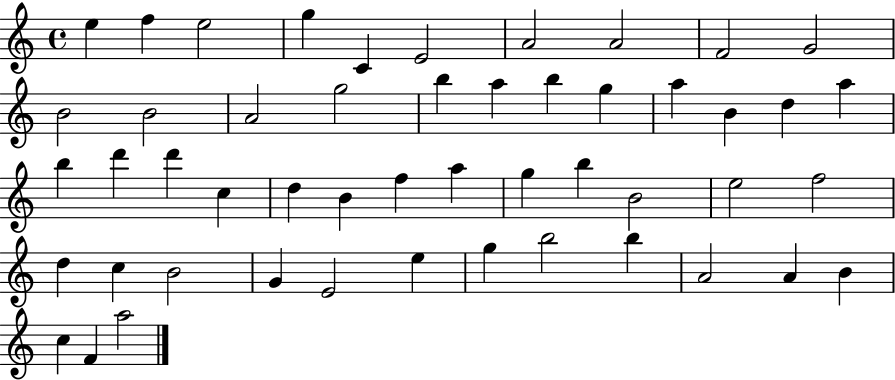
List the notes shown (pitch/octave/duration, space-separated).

E5/q F5/q E5/h G5/q C4/q E4/h A4/h A4/h F4/h G4/h B4/h B4/h A4/h G5/h B5/q A5/q B5/q G5/q A5/q B4/q D5/q A5/q B5/q D6/q D6/q C5/q D5/q B4/q F5/q A5/q G5/q B5/q B4/h E5/h F5/h D5/q C5/q B4/h G4/q E4/h E5/q G5/q B5/h B5/q A4/h A4/q B4/q C5/q F4/q A5/h